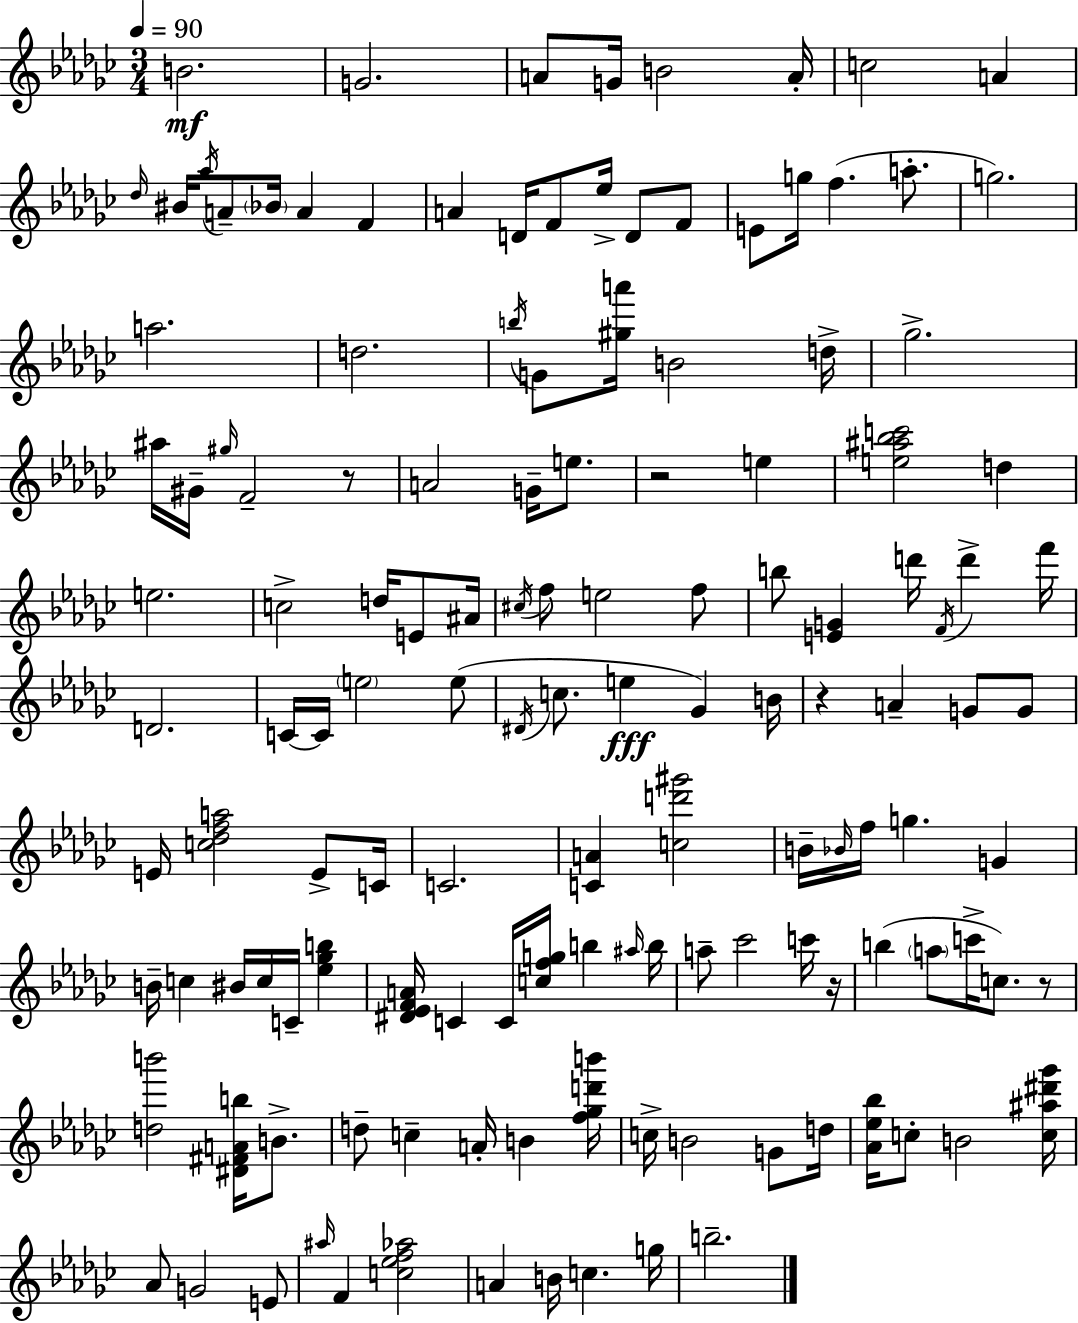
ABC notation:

X:1
T:
M:3/4
L:1/8
Q:1/4=90
K:Ebm
!mf!=B6 | =G6 | =A =G/2 =B4 .=A/2 | =c4 =A2 |
{d/2} ^B/2 {/a/2} !tenuto!=A _B/2 =A2 F2 | =A2 =D/2 F !accent!e/2 =D F | =E =g/2 (f3 .=a3/2 | =g6) |
=a6 | =d6 | {/=b/2} =G [^g=a']/2 =B4 !accent!=d/2 | !accent!g6 |
^a/2 !tenuto!^G/2 {^g/2} !tenuto!F4 z | =A4 !tenuto!=G/2 =e3/2 | z4 =e2 | [=e^ab=c']4 =d2 |
=e6 | !accent!=c4 =d/2 =E ^A/2 | {/^c/2} f =e4 f | =b [=E=G]2 =d'/2 {/F/2} !accent!=d'2 f'/2 |
=D6 | =C/2- =C/2 =e4 (=e | {/^D/2} =c3/2 !fff!=e2 G2) =B/2 | z2 !tenuto!=A2 =G =G |
=E/2 [=cdf=a]4 !accent!=E =C/2 | =C6 | [=C=A]2 [=c=d'^g']4 | !tenuto!=B/2 {_B/2} f/2 =g3 =G2 |
!tenuto!=B/2 =c2 ^B/2 =c/2 !tenuto!=C/2 [eg=b]2 | [^DEF=A]/2 =C2 =C/2 [=cf=g]/2 =b2 {^a/2} =b/2 | !tenuto!=a c'4 =c'/2 z/2 | (=b2 =a !accent!=c'/2 =c3/2) z |
[=d=b']4 [^D^F=A=b]/2 !accent!=B3/2 | !tenuto!=d !tenuto!=c2 .=A/2 =B2 [fg=d'=b']/2 | !accent!=c/2 =B4 =G =d/2 | [Aeb]/2 .=c =B4 [=c^a^d'g']/2 |
A =G4 =E | {^a/2} F2 [=cef_a]4 | =A2 =B/2 =c3 =g/2 | !tenuto!=b6 |]